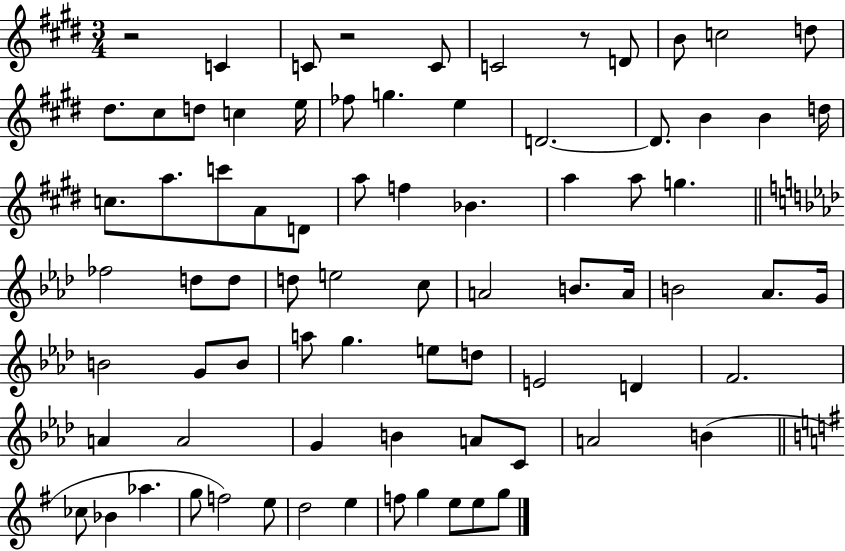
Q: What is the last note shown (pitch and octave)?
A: G5